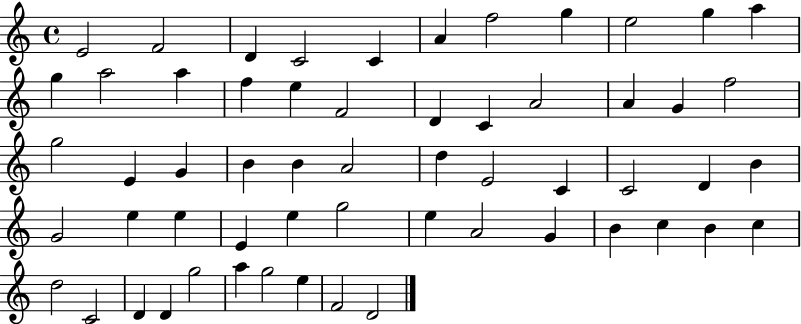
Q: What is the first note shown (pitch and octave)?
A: E4